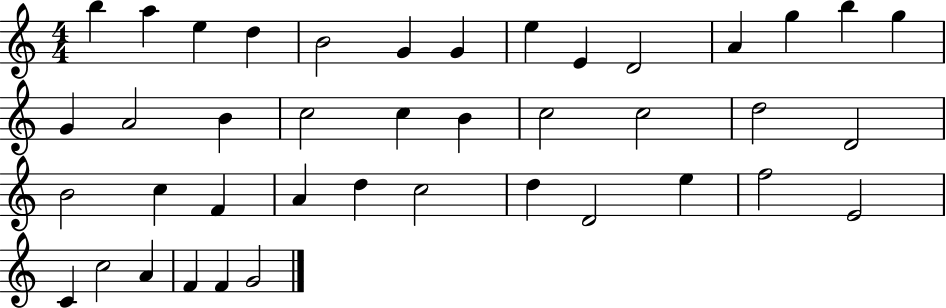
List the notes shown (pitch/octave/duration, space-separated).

B5/q A5/q E5/q D5/q B4/h G4/q G4/q E5/q E4/q D4/h A4/q G5/q B5/q G5/q G4/q A4/h B4/q C5/h C5/q B4/q C5/h C5/h D5/h D4/h B4/h C5/q F4/q A4/q D5/q C5/h D5/q D4/h E5/q F5/h E4/h C4/q C5/h A4/q F4/q F4/q G4/h